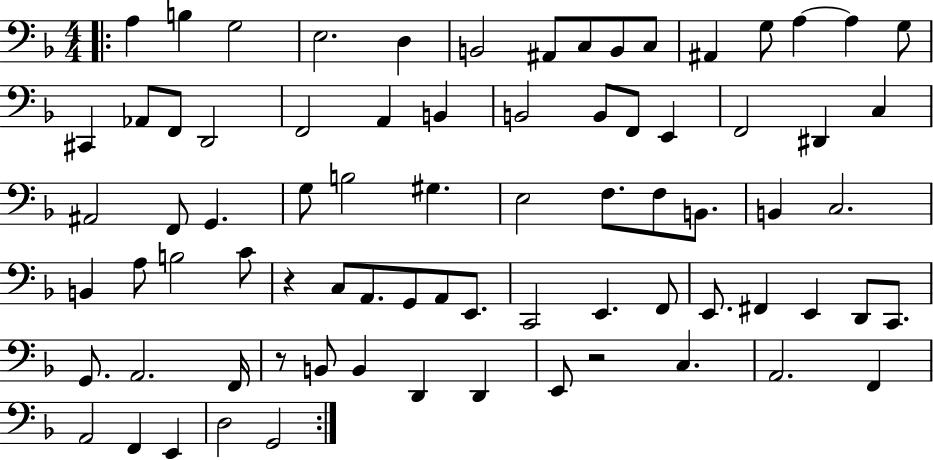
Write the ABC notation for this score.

X:1
T:
M:4/4
L:1/8
K:F clef=bass
|: A,2 =B,2 G,4 | E,6 D,2 | =B,,4 ^A,, C, =B,, C, | ^A,,2 G, =A,2- =A,2 G, |
^C,,2 _A,, F,, D,,4 | F,,4 A,,2 =B,,2 | =B,,4 =B,, F,, E,,2 | F,,4 ^D,,2 C,2 |
^A,,4 F,, G,,3 | G, =B,4 ^G,3 | E,4 F,3/2 F, =B,,3/2 | =B,,2 C,6 |
=B,,2 A, =B,4 C | z2 C, A,,3/2 G,, A,, E,,3/2 | C,,4 E,,3 F,, | E,,3/2 ^F,,2 E,,2 D,, C,,3/2 |
G,,3/2 A,,6 F,,/2 | z =B,, =B,,2 D,,2 D,,2 | E,, z4 C,3 | A,,6 F,,2 |
A,,4 F,,2 E,,2 | D,4 G,,4 :|